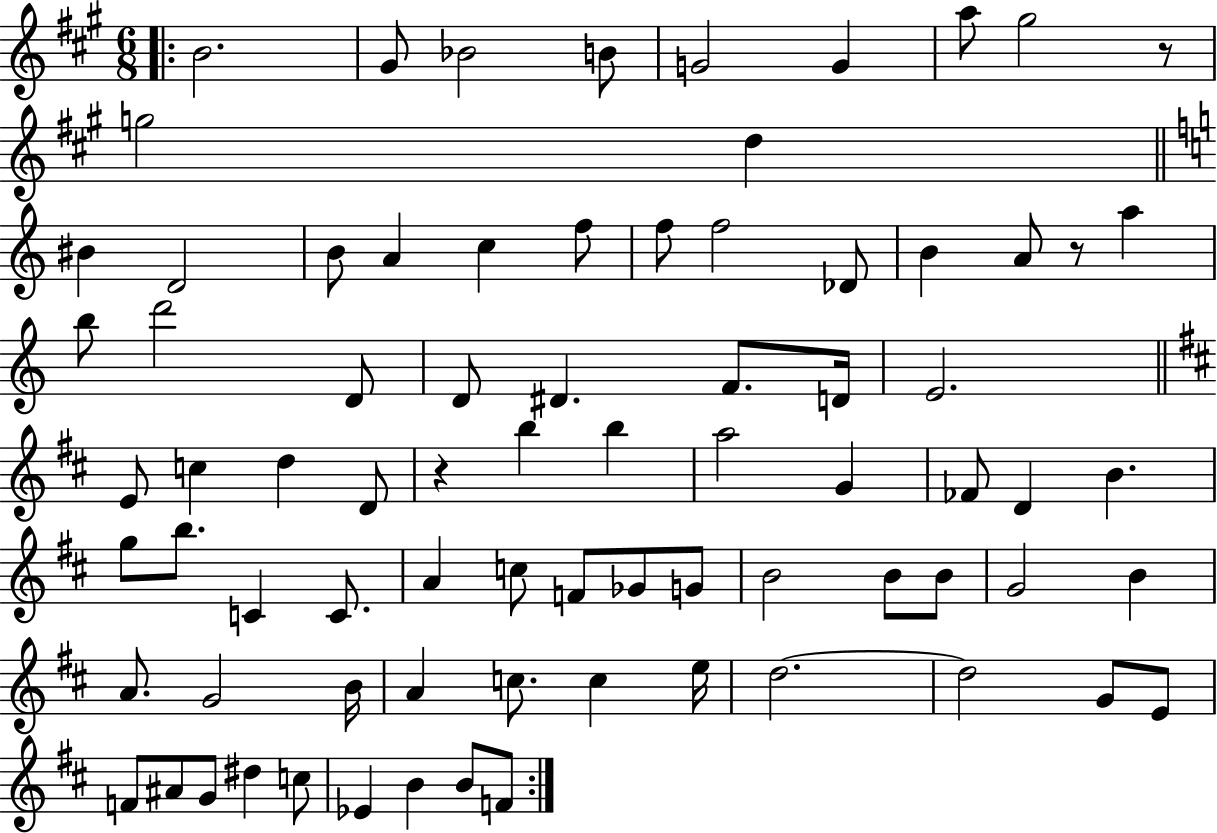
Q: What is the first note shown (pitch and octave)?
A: B4